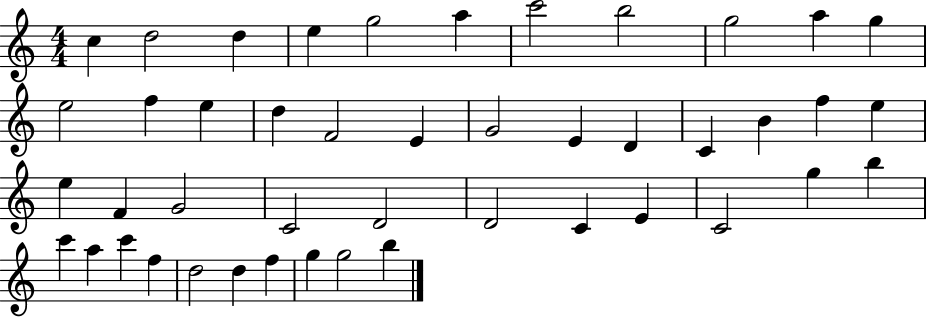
C5/q D5/h D5/q E5/q G5/h A5/q C6/h B5/h G5/h A5/q G5/q E5/h F5/q E5/q D5/q F4/h E4/q G4/h E4/q D4/q C4/q B4/q F5/q E5/q E5/q F4/q G4/h C4/h D4/h D4/h C4/q E4/q C4/h G5/q B5/q C6/q A5/q C6/q F5/q D5/h D5/q F5/q G5/q G5/h B5/q